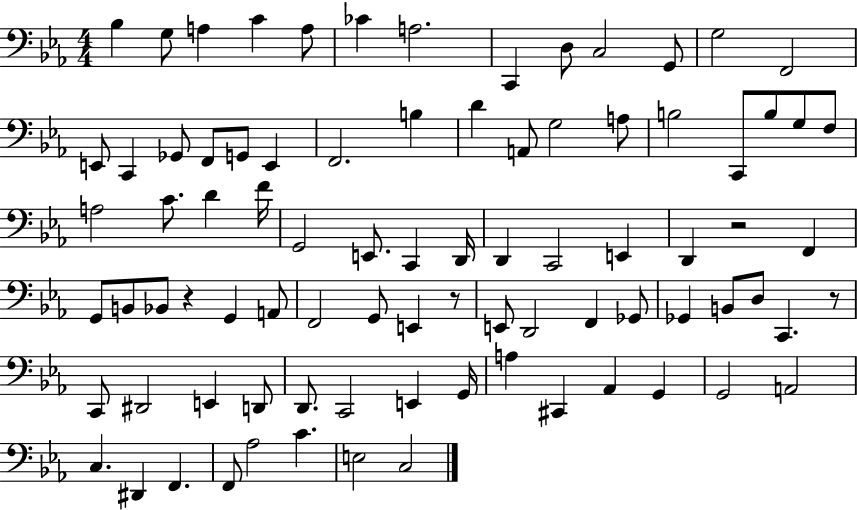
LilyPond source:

{
  \clef bass
  \numericTimeSignature
  \time 4/4
  \key ees \major
  bes4 g8 a4 c'4 a8 | ces'4 a2. | c,4 d8 c2 g,8 | g2 f,2 | \break e,8 c,4 ges,8 f,8 g,8 e,4 | f,2. b4 | d'4 a,8 g2 a8 | b2 c,8 b8 g8 f8 | \break a2 c'8. d'4 f'16 | g,2 e,8. c,4 d,16 | d,4 c,2 e,4 | d,4 r2 f,4 | \break g,8 b,8 bes,8 r4 g,4 a,8 | f,2 g,8 e,4 r8 | e,8 d,2 f,4 ges,8 | ges,4 b,8 d8 c,4. r8 | \break c,8 dis,2 e,4 d,8 | d,8. c,2 e,4 g,16 | a4 cis,4 aes,4 g,4 | g,2 a,2 | \break c4. dis,4 f,4. | f,8 aes2 c'4. | e2 c2 | \bar "|."
}